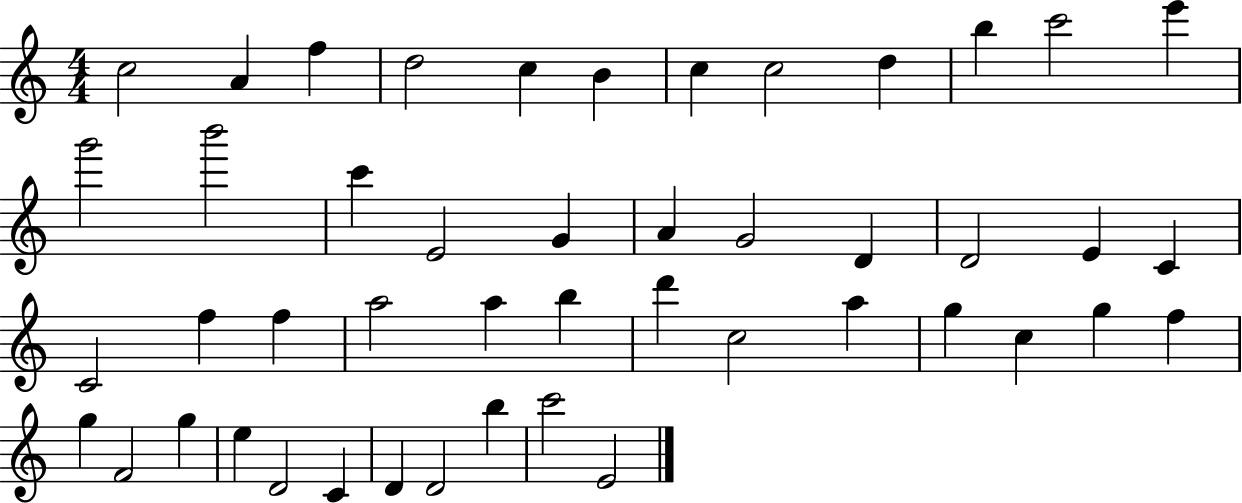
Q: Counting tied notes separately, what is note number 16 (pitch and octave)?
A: E4